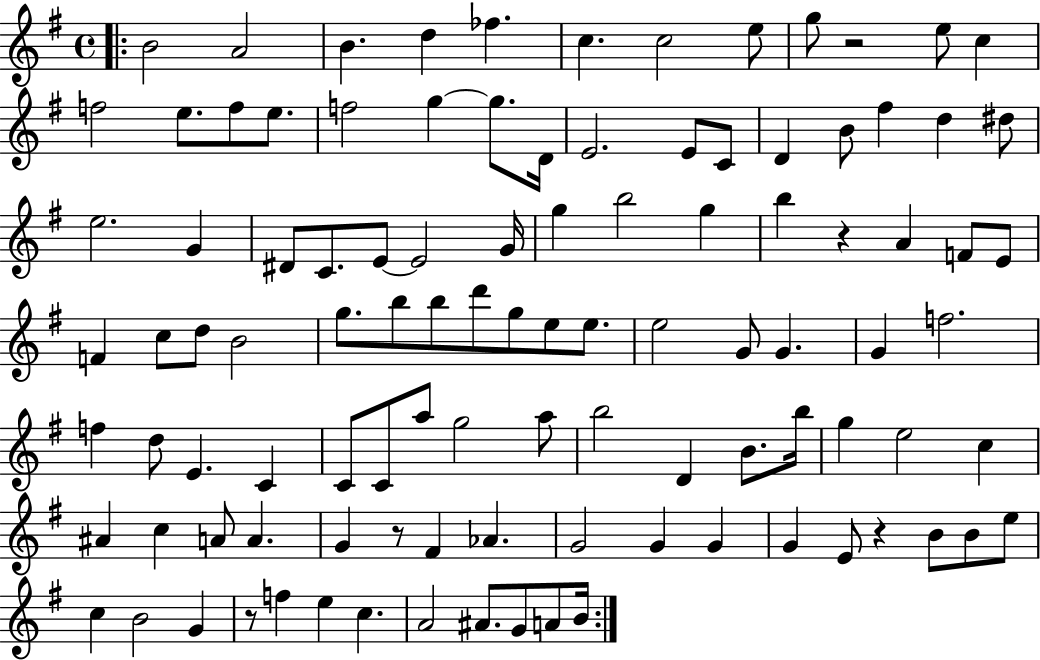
{
  \clef treble
  \time 4/4
  \defaultTimeSignature
  \key g \major
  \repeat volta 2 { \bar ".|:" b'2 a'2 | b'4. d''4 fes''4. | c''4. c''2 e''8 | g''8 r2 e''8 c''4 | \break f''2 e''8. f''8 e''8. | f''2 g''4~ g''8. d'16 | e'2. e'8 c'8 | d'4 b'8 fis''4 d''4 dis''8 | \break e''2. g'4 | dis'8 c'8. e'8~ e'2 g'16 | g''4 b''2 g''4 | b''4 r4 a'4 f'8 e'8 | \break f'4 c''8 d''8 b'2 | g''8. b''8 b''8 d'''8 g''8 e''8 e''8. | e''2 g'8 g'4. | g'4 f''2. | \break f''4 d''8 e'4. c'4 | c'8 c'8 a''8 g''2 a''8 | b''2 d'4 b'8. b''16 | g''4 e''2 c''4 | \break ais'4 c''4 a'8 a'4. | g'4 r8 fis'4 aes'4. | g'2 g'4 g'4 | g'4 e'8 r4 b'8 b'8 e''8 | \break c''4 b'2 g'4 | r8 f''4 e''4 c''4. | a'2 ais'8. g'8 a'8 b'16 | }
}